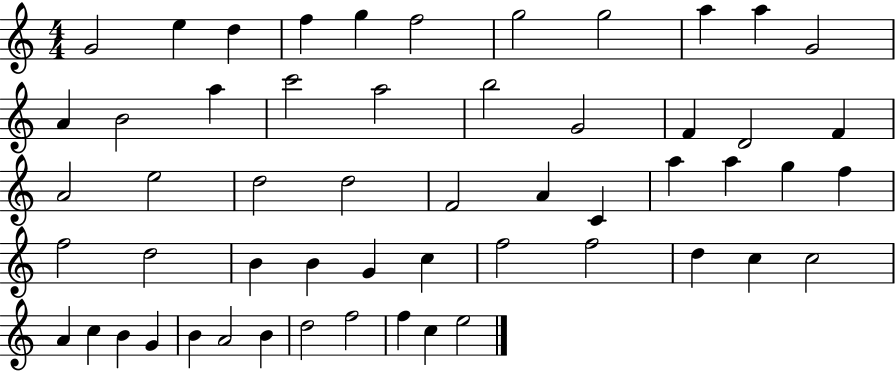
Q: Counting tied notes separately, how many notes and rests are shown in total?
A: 55